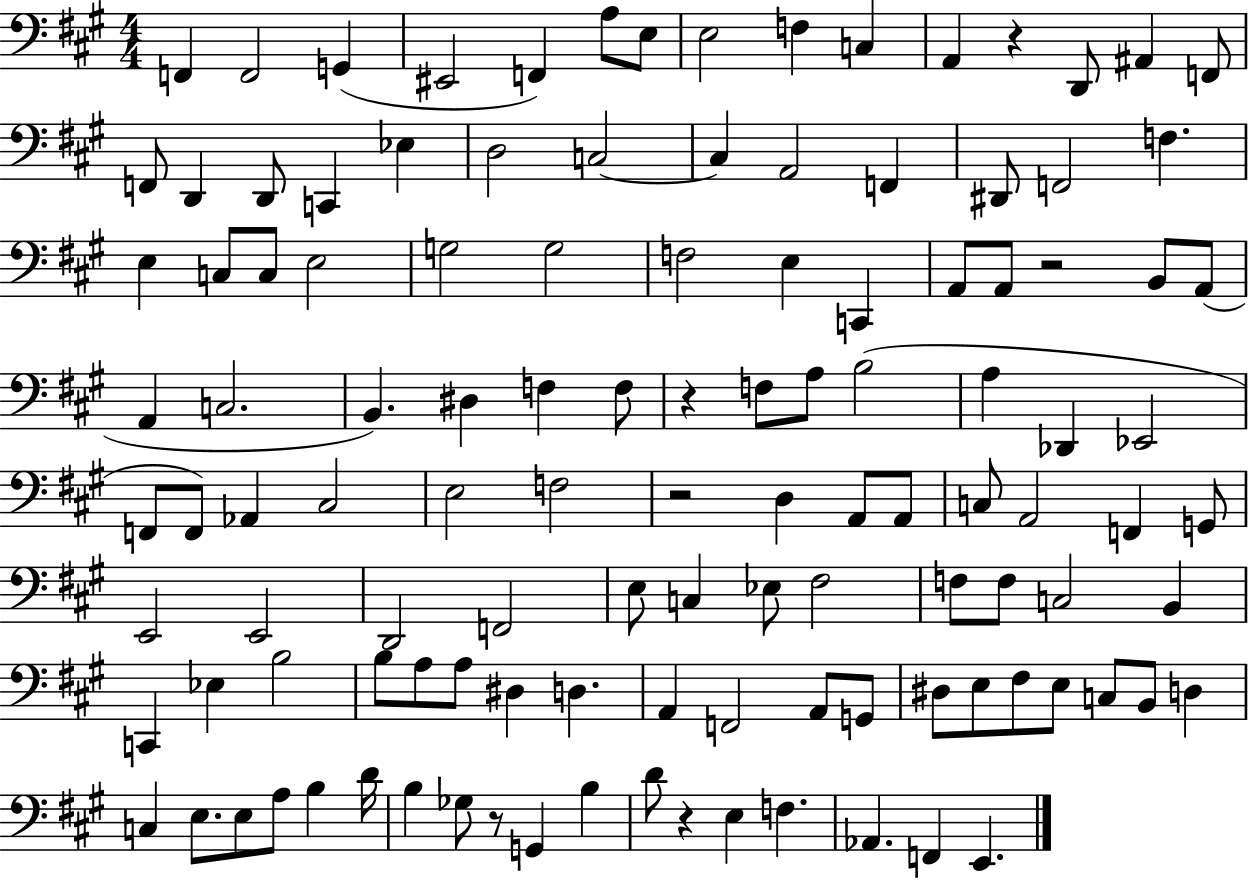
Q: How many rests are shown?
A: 6